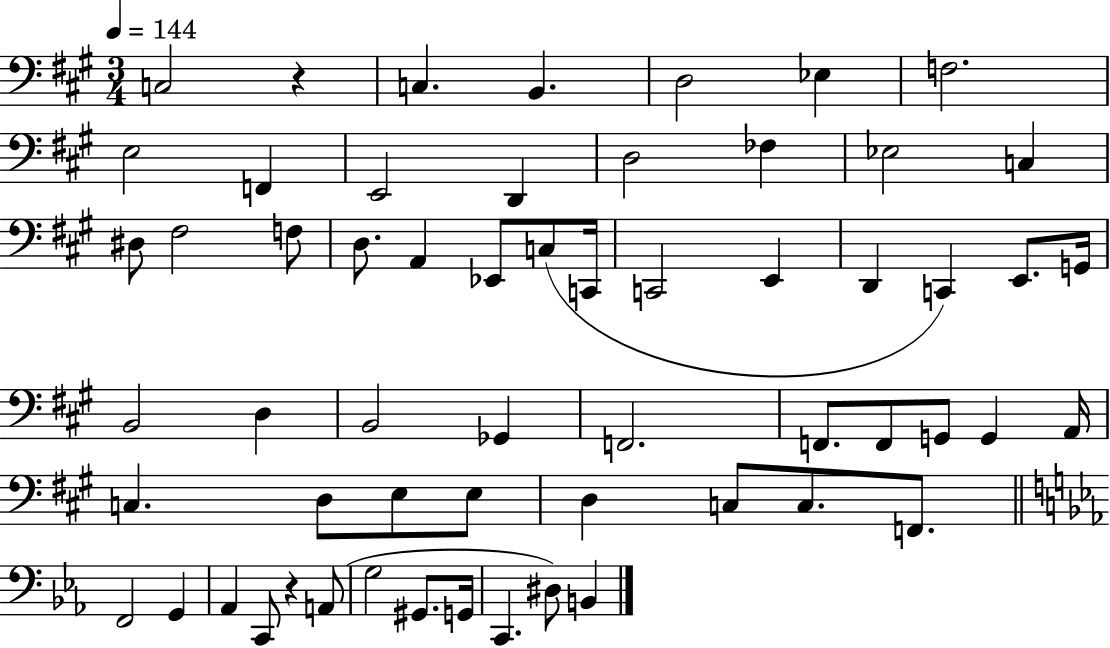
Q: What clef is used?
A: bass